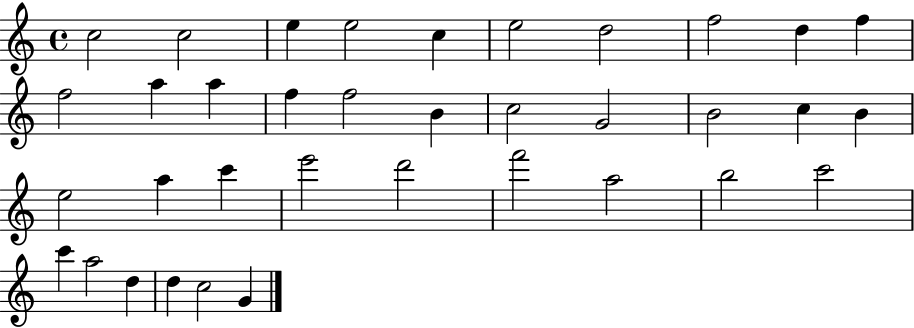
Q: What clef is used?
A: treble